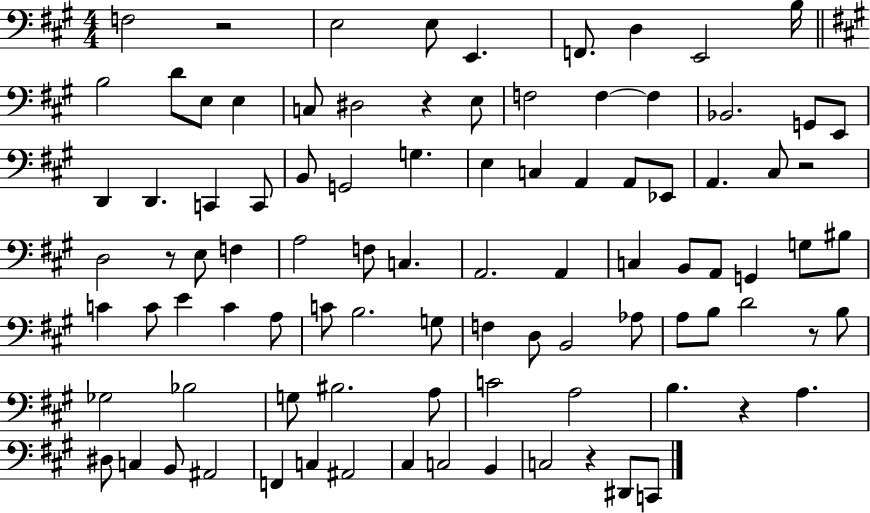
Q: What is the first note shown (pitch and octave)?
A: F3